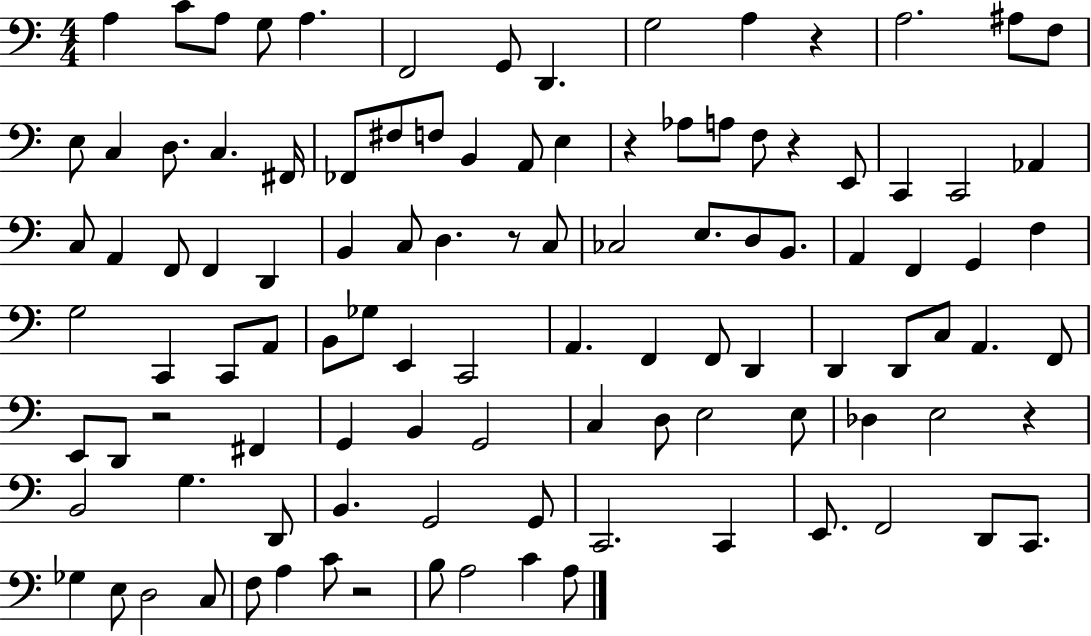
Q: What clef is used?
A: bass